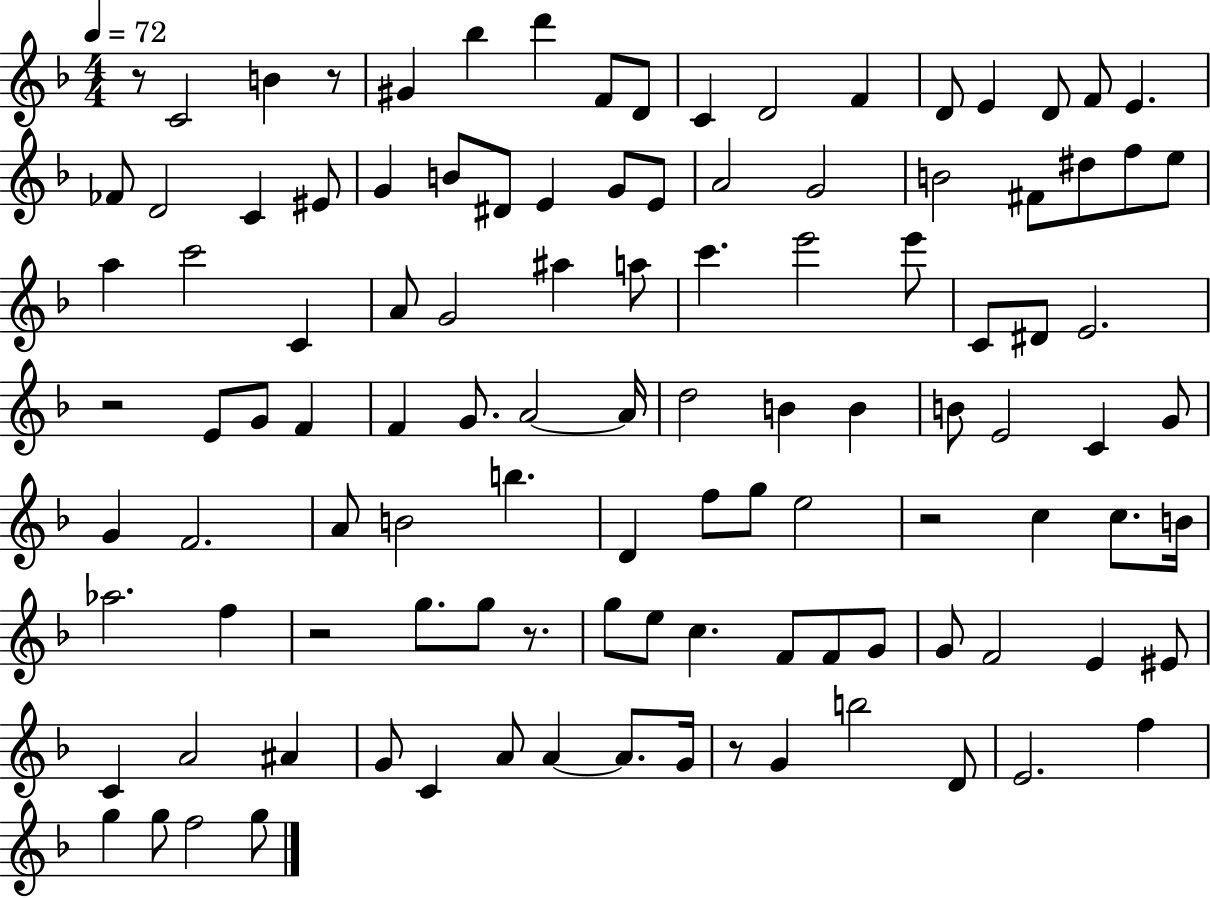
X:1
T:
M:4/4
L:1/8
Q:1/4=72
K:F
z C4 =B2 z | ^G2 b2 d'2 F D | C2 D4 F2 | D E2 D F E3 |
_F D4 C2 ^E | G2 =B ^D E2 G E | A4 G4 | =B4 ^F ^d =f e |
a2 c'4 C2 | A G4 ^a2 =a | c'3 e'4 e' | C ^D E6 |
z4 E G F2 | F2 G3/2 A4- A/2 | d4 =B2 =B2 | =B E4 C2 G |
G2 F6 | A =B4 =b3 | D2 f g e4 | z4 c2 c3/2 =B/2 |
_a6 f2 | z4 g3/2 g z3/2 | g e c3 F F G | G F4 E2 ^E |
C2 A4 ^A2 | G C2 A A2- A3/2 G/2 | z G2 =b4 D | E6 f2 |
g2 g f4 g |]